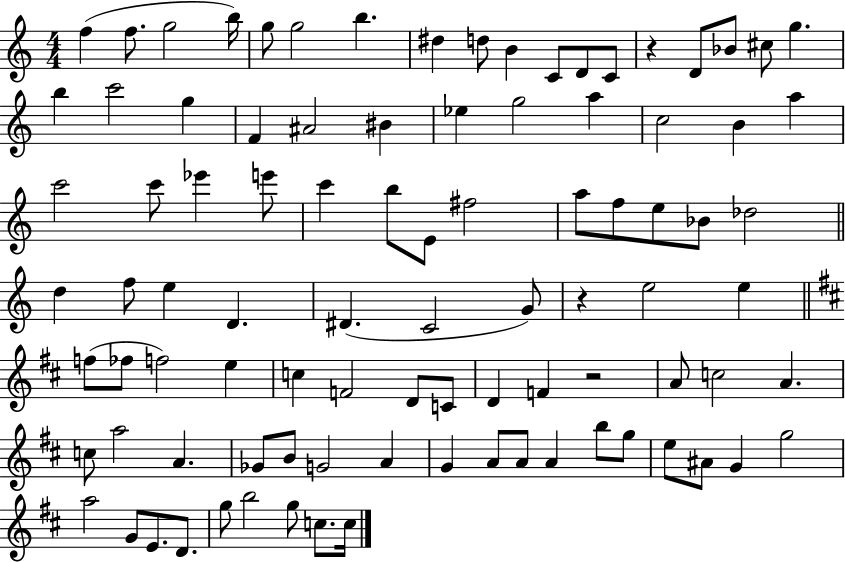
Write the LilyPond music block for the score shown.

{
  \clef treble
  \numericTimeSignature
  \time 4/4
  \key c \major
  f''4( f''8. g''2 b''16) | g''8 g''2 b''4. | dis''4 d''8 b'4 c'8 d'8 c'8 | r4 d'8 bes'8 cis''8 g''4. | \break b''4 c'''2 g''4 | f'4 ais'2 bis'4 | ees''4 g''2 a''4 | c''2 b'4 a''4 | \break c'''2 c'''8 ees'''4 e'''8 | c'''4 b''8 e'8 fis''2 | a''8 f''8 e''8 bes'8 des''2 | \bar "||" \break \key a \minor d''4 f''8 e''4 d'4. | dis'4.( c'2 g'8) | r4 e''2 e''4 | \bar "||" \break \key d \major f''8( fes''8 f''2) e''4 | c''4 f'2 d'8 c'8 | d'4 f'4 r2 | a'8 c''2 a'4. | \break c''8 a''2 a'4. | ges'8 b'8 g'2 a'4 | g'4 a'8 a'8 a'4 b''8 g''8 | e''8 ais'8 g'4 g''2 | \break a''2 g'8 e'8. d'8. | g''8 b''2 g''8 c''8. c''16 | \bar "|."
}